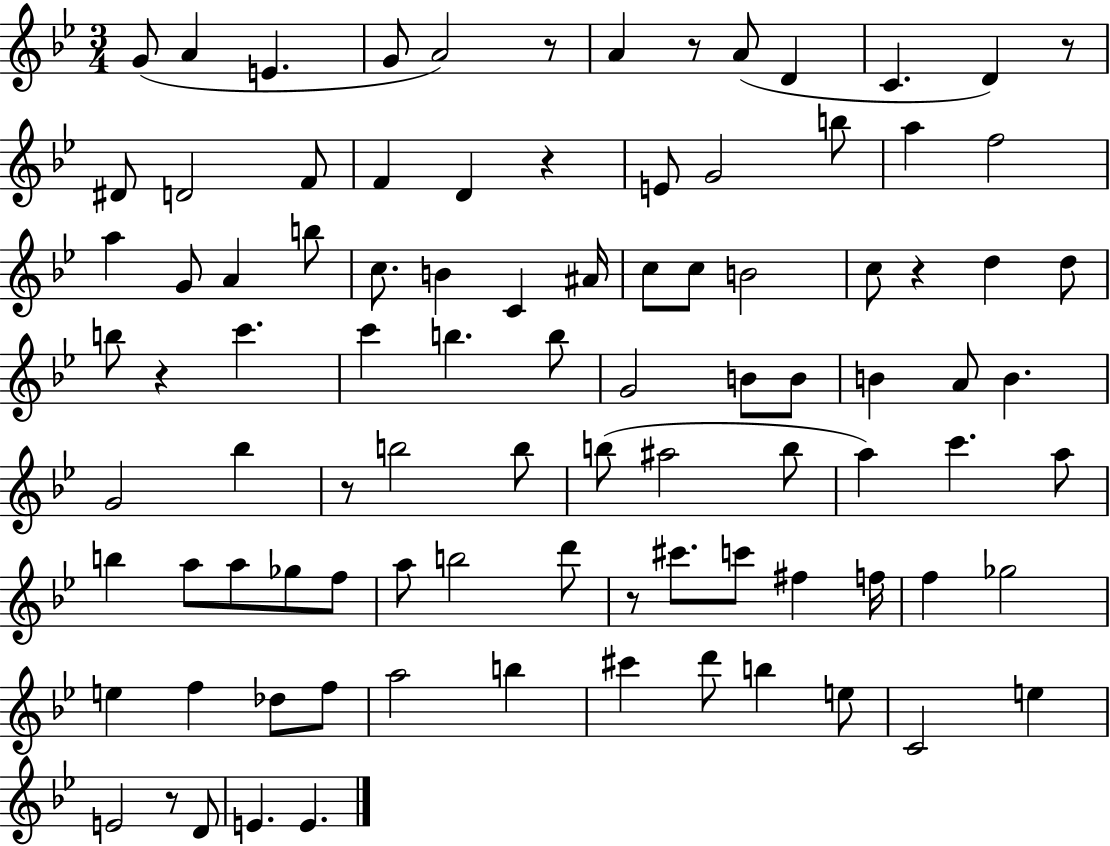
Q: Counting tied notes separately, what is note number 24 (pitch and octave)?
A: B5